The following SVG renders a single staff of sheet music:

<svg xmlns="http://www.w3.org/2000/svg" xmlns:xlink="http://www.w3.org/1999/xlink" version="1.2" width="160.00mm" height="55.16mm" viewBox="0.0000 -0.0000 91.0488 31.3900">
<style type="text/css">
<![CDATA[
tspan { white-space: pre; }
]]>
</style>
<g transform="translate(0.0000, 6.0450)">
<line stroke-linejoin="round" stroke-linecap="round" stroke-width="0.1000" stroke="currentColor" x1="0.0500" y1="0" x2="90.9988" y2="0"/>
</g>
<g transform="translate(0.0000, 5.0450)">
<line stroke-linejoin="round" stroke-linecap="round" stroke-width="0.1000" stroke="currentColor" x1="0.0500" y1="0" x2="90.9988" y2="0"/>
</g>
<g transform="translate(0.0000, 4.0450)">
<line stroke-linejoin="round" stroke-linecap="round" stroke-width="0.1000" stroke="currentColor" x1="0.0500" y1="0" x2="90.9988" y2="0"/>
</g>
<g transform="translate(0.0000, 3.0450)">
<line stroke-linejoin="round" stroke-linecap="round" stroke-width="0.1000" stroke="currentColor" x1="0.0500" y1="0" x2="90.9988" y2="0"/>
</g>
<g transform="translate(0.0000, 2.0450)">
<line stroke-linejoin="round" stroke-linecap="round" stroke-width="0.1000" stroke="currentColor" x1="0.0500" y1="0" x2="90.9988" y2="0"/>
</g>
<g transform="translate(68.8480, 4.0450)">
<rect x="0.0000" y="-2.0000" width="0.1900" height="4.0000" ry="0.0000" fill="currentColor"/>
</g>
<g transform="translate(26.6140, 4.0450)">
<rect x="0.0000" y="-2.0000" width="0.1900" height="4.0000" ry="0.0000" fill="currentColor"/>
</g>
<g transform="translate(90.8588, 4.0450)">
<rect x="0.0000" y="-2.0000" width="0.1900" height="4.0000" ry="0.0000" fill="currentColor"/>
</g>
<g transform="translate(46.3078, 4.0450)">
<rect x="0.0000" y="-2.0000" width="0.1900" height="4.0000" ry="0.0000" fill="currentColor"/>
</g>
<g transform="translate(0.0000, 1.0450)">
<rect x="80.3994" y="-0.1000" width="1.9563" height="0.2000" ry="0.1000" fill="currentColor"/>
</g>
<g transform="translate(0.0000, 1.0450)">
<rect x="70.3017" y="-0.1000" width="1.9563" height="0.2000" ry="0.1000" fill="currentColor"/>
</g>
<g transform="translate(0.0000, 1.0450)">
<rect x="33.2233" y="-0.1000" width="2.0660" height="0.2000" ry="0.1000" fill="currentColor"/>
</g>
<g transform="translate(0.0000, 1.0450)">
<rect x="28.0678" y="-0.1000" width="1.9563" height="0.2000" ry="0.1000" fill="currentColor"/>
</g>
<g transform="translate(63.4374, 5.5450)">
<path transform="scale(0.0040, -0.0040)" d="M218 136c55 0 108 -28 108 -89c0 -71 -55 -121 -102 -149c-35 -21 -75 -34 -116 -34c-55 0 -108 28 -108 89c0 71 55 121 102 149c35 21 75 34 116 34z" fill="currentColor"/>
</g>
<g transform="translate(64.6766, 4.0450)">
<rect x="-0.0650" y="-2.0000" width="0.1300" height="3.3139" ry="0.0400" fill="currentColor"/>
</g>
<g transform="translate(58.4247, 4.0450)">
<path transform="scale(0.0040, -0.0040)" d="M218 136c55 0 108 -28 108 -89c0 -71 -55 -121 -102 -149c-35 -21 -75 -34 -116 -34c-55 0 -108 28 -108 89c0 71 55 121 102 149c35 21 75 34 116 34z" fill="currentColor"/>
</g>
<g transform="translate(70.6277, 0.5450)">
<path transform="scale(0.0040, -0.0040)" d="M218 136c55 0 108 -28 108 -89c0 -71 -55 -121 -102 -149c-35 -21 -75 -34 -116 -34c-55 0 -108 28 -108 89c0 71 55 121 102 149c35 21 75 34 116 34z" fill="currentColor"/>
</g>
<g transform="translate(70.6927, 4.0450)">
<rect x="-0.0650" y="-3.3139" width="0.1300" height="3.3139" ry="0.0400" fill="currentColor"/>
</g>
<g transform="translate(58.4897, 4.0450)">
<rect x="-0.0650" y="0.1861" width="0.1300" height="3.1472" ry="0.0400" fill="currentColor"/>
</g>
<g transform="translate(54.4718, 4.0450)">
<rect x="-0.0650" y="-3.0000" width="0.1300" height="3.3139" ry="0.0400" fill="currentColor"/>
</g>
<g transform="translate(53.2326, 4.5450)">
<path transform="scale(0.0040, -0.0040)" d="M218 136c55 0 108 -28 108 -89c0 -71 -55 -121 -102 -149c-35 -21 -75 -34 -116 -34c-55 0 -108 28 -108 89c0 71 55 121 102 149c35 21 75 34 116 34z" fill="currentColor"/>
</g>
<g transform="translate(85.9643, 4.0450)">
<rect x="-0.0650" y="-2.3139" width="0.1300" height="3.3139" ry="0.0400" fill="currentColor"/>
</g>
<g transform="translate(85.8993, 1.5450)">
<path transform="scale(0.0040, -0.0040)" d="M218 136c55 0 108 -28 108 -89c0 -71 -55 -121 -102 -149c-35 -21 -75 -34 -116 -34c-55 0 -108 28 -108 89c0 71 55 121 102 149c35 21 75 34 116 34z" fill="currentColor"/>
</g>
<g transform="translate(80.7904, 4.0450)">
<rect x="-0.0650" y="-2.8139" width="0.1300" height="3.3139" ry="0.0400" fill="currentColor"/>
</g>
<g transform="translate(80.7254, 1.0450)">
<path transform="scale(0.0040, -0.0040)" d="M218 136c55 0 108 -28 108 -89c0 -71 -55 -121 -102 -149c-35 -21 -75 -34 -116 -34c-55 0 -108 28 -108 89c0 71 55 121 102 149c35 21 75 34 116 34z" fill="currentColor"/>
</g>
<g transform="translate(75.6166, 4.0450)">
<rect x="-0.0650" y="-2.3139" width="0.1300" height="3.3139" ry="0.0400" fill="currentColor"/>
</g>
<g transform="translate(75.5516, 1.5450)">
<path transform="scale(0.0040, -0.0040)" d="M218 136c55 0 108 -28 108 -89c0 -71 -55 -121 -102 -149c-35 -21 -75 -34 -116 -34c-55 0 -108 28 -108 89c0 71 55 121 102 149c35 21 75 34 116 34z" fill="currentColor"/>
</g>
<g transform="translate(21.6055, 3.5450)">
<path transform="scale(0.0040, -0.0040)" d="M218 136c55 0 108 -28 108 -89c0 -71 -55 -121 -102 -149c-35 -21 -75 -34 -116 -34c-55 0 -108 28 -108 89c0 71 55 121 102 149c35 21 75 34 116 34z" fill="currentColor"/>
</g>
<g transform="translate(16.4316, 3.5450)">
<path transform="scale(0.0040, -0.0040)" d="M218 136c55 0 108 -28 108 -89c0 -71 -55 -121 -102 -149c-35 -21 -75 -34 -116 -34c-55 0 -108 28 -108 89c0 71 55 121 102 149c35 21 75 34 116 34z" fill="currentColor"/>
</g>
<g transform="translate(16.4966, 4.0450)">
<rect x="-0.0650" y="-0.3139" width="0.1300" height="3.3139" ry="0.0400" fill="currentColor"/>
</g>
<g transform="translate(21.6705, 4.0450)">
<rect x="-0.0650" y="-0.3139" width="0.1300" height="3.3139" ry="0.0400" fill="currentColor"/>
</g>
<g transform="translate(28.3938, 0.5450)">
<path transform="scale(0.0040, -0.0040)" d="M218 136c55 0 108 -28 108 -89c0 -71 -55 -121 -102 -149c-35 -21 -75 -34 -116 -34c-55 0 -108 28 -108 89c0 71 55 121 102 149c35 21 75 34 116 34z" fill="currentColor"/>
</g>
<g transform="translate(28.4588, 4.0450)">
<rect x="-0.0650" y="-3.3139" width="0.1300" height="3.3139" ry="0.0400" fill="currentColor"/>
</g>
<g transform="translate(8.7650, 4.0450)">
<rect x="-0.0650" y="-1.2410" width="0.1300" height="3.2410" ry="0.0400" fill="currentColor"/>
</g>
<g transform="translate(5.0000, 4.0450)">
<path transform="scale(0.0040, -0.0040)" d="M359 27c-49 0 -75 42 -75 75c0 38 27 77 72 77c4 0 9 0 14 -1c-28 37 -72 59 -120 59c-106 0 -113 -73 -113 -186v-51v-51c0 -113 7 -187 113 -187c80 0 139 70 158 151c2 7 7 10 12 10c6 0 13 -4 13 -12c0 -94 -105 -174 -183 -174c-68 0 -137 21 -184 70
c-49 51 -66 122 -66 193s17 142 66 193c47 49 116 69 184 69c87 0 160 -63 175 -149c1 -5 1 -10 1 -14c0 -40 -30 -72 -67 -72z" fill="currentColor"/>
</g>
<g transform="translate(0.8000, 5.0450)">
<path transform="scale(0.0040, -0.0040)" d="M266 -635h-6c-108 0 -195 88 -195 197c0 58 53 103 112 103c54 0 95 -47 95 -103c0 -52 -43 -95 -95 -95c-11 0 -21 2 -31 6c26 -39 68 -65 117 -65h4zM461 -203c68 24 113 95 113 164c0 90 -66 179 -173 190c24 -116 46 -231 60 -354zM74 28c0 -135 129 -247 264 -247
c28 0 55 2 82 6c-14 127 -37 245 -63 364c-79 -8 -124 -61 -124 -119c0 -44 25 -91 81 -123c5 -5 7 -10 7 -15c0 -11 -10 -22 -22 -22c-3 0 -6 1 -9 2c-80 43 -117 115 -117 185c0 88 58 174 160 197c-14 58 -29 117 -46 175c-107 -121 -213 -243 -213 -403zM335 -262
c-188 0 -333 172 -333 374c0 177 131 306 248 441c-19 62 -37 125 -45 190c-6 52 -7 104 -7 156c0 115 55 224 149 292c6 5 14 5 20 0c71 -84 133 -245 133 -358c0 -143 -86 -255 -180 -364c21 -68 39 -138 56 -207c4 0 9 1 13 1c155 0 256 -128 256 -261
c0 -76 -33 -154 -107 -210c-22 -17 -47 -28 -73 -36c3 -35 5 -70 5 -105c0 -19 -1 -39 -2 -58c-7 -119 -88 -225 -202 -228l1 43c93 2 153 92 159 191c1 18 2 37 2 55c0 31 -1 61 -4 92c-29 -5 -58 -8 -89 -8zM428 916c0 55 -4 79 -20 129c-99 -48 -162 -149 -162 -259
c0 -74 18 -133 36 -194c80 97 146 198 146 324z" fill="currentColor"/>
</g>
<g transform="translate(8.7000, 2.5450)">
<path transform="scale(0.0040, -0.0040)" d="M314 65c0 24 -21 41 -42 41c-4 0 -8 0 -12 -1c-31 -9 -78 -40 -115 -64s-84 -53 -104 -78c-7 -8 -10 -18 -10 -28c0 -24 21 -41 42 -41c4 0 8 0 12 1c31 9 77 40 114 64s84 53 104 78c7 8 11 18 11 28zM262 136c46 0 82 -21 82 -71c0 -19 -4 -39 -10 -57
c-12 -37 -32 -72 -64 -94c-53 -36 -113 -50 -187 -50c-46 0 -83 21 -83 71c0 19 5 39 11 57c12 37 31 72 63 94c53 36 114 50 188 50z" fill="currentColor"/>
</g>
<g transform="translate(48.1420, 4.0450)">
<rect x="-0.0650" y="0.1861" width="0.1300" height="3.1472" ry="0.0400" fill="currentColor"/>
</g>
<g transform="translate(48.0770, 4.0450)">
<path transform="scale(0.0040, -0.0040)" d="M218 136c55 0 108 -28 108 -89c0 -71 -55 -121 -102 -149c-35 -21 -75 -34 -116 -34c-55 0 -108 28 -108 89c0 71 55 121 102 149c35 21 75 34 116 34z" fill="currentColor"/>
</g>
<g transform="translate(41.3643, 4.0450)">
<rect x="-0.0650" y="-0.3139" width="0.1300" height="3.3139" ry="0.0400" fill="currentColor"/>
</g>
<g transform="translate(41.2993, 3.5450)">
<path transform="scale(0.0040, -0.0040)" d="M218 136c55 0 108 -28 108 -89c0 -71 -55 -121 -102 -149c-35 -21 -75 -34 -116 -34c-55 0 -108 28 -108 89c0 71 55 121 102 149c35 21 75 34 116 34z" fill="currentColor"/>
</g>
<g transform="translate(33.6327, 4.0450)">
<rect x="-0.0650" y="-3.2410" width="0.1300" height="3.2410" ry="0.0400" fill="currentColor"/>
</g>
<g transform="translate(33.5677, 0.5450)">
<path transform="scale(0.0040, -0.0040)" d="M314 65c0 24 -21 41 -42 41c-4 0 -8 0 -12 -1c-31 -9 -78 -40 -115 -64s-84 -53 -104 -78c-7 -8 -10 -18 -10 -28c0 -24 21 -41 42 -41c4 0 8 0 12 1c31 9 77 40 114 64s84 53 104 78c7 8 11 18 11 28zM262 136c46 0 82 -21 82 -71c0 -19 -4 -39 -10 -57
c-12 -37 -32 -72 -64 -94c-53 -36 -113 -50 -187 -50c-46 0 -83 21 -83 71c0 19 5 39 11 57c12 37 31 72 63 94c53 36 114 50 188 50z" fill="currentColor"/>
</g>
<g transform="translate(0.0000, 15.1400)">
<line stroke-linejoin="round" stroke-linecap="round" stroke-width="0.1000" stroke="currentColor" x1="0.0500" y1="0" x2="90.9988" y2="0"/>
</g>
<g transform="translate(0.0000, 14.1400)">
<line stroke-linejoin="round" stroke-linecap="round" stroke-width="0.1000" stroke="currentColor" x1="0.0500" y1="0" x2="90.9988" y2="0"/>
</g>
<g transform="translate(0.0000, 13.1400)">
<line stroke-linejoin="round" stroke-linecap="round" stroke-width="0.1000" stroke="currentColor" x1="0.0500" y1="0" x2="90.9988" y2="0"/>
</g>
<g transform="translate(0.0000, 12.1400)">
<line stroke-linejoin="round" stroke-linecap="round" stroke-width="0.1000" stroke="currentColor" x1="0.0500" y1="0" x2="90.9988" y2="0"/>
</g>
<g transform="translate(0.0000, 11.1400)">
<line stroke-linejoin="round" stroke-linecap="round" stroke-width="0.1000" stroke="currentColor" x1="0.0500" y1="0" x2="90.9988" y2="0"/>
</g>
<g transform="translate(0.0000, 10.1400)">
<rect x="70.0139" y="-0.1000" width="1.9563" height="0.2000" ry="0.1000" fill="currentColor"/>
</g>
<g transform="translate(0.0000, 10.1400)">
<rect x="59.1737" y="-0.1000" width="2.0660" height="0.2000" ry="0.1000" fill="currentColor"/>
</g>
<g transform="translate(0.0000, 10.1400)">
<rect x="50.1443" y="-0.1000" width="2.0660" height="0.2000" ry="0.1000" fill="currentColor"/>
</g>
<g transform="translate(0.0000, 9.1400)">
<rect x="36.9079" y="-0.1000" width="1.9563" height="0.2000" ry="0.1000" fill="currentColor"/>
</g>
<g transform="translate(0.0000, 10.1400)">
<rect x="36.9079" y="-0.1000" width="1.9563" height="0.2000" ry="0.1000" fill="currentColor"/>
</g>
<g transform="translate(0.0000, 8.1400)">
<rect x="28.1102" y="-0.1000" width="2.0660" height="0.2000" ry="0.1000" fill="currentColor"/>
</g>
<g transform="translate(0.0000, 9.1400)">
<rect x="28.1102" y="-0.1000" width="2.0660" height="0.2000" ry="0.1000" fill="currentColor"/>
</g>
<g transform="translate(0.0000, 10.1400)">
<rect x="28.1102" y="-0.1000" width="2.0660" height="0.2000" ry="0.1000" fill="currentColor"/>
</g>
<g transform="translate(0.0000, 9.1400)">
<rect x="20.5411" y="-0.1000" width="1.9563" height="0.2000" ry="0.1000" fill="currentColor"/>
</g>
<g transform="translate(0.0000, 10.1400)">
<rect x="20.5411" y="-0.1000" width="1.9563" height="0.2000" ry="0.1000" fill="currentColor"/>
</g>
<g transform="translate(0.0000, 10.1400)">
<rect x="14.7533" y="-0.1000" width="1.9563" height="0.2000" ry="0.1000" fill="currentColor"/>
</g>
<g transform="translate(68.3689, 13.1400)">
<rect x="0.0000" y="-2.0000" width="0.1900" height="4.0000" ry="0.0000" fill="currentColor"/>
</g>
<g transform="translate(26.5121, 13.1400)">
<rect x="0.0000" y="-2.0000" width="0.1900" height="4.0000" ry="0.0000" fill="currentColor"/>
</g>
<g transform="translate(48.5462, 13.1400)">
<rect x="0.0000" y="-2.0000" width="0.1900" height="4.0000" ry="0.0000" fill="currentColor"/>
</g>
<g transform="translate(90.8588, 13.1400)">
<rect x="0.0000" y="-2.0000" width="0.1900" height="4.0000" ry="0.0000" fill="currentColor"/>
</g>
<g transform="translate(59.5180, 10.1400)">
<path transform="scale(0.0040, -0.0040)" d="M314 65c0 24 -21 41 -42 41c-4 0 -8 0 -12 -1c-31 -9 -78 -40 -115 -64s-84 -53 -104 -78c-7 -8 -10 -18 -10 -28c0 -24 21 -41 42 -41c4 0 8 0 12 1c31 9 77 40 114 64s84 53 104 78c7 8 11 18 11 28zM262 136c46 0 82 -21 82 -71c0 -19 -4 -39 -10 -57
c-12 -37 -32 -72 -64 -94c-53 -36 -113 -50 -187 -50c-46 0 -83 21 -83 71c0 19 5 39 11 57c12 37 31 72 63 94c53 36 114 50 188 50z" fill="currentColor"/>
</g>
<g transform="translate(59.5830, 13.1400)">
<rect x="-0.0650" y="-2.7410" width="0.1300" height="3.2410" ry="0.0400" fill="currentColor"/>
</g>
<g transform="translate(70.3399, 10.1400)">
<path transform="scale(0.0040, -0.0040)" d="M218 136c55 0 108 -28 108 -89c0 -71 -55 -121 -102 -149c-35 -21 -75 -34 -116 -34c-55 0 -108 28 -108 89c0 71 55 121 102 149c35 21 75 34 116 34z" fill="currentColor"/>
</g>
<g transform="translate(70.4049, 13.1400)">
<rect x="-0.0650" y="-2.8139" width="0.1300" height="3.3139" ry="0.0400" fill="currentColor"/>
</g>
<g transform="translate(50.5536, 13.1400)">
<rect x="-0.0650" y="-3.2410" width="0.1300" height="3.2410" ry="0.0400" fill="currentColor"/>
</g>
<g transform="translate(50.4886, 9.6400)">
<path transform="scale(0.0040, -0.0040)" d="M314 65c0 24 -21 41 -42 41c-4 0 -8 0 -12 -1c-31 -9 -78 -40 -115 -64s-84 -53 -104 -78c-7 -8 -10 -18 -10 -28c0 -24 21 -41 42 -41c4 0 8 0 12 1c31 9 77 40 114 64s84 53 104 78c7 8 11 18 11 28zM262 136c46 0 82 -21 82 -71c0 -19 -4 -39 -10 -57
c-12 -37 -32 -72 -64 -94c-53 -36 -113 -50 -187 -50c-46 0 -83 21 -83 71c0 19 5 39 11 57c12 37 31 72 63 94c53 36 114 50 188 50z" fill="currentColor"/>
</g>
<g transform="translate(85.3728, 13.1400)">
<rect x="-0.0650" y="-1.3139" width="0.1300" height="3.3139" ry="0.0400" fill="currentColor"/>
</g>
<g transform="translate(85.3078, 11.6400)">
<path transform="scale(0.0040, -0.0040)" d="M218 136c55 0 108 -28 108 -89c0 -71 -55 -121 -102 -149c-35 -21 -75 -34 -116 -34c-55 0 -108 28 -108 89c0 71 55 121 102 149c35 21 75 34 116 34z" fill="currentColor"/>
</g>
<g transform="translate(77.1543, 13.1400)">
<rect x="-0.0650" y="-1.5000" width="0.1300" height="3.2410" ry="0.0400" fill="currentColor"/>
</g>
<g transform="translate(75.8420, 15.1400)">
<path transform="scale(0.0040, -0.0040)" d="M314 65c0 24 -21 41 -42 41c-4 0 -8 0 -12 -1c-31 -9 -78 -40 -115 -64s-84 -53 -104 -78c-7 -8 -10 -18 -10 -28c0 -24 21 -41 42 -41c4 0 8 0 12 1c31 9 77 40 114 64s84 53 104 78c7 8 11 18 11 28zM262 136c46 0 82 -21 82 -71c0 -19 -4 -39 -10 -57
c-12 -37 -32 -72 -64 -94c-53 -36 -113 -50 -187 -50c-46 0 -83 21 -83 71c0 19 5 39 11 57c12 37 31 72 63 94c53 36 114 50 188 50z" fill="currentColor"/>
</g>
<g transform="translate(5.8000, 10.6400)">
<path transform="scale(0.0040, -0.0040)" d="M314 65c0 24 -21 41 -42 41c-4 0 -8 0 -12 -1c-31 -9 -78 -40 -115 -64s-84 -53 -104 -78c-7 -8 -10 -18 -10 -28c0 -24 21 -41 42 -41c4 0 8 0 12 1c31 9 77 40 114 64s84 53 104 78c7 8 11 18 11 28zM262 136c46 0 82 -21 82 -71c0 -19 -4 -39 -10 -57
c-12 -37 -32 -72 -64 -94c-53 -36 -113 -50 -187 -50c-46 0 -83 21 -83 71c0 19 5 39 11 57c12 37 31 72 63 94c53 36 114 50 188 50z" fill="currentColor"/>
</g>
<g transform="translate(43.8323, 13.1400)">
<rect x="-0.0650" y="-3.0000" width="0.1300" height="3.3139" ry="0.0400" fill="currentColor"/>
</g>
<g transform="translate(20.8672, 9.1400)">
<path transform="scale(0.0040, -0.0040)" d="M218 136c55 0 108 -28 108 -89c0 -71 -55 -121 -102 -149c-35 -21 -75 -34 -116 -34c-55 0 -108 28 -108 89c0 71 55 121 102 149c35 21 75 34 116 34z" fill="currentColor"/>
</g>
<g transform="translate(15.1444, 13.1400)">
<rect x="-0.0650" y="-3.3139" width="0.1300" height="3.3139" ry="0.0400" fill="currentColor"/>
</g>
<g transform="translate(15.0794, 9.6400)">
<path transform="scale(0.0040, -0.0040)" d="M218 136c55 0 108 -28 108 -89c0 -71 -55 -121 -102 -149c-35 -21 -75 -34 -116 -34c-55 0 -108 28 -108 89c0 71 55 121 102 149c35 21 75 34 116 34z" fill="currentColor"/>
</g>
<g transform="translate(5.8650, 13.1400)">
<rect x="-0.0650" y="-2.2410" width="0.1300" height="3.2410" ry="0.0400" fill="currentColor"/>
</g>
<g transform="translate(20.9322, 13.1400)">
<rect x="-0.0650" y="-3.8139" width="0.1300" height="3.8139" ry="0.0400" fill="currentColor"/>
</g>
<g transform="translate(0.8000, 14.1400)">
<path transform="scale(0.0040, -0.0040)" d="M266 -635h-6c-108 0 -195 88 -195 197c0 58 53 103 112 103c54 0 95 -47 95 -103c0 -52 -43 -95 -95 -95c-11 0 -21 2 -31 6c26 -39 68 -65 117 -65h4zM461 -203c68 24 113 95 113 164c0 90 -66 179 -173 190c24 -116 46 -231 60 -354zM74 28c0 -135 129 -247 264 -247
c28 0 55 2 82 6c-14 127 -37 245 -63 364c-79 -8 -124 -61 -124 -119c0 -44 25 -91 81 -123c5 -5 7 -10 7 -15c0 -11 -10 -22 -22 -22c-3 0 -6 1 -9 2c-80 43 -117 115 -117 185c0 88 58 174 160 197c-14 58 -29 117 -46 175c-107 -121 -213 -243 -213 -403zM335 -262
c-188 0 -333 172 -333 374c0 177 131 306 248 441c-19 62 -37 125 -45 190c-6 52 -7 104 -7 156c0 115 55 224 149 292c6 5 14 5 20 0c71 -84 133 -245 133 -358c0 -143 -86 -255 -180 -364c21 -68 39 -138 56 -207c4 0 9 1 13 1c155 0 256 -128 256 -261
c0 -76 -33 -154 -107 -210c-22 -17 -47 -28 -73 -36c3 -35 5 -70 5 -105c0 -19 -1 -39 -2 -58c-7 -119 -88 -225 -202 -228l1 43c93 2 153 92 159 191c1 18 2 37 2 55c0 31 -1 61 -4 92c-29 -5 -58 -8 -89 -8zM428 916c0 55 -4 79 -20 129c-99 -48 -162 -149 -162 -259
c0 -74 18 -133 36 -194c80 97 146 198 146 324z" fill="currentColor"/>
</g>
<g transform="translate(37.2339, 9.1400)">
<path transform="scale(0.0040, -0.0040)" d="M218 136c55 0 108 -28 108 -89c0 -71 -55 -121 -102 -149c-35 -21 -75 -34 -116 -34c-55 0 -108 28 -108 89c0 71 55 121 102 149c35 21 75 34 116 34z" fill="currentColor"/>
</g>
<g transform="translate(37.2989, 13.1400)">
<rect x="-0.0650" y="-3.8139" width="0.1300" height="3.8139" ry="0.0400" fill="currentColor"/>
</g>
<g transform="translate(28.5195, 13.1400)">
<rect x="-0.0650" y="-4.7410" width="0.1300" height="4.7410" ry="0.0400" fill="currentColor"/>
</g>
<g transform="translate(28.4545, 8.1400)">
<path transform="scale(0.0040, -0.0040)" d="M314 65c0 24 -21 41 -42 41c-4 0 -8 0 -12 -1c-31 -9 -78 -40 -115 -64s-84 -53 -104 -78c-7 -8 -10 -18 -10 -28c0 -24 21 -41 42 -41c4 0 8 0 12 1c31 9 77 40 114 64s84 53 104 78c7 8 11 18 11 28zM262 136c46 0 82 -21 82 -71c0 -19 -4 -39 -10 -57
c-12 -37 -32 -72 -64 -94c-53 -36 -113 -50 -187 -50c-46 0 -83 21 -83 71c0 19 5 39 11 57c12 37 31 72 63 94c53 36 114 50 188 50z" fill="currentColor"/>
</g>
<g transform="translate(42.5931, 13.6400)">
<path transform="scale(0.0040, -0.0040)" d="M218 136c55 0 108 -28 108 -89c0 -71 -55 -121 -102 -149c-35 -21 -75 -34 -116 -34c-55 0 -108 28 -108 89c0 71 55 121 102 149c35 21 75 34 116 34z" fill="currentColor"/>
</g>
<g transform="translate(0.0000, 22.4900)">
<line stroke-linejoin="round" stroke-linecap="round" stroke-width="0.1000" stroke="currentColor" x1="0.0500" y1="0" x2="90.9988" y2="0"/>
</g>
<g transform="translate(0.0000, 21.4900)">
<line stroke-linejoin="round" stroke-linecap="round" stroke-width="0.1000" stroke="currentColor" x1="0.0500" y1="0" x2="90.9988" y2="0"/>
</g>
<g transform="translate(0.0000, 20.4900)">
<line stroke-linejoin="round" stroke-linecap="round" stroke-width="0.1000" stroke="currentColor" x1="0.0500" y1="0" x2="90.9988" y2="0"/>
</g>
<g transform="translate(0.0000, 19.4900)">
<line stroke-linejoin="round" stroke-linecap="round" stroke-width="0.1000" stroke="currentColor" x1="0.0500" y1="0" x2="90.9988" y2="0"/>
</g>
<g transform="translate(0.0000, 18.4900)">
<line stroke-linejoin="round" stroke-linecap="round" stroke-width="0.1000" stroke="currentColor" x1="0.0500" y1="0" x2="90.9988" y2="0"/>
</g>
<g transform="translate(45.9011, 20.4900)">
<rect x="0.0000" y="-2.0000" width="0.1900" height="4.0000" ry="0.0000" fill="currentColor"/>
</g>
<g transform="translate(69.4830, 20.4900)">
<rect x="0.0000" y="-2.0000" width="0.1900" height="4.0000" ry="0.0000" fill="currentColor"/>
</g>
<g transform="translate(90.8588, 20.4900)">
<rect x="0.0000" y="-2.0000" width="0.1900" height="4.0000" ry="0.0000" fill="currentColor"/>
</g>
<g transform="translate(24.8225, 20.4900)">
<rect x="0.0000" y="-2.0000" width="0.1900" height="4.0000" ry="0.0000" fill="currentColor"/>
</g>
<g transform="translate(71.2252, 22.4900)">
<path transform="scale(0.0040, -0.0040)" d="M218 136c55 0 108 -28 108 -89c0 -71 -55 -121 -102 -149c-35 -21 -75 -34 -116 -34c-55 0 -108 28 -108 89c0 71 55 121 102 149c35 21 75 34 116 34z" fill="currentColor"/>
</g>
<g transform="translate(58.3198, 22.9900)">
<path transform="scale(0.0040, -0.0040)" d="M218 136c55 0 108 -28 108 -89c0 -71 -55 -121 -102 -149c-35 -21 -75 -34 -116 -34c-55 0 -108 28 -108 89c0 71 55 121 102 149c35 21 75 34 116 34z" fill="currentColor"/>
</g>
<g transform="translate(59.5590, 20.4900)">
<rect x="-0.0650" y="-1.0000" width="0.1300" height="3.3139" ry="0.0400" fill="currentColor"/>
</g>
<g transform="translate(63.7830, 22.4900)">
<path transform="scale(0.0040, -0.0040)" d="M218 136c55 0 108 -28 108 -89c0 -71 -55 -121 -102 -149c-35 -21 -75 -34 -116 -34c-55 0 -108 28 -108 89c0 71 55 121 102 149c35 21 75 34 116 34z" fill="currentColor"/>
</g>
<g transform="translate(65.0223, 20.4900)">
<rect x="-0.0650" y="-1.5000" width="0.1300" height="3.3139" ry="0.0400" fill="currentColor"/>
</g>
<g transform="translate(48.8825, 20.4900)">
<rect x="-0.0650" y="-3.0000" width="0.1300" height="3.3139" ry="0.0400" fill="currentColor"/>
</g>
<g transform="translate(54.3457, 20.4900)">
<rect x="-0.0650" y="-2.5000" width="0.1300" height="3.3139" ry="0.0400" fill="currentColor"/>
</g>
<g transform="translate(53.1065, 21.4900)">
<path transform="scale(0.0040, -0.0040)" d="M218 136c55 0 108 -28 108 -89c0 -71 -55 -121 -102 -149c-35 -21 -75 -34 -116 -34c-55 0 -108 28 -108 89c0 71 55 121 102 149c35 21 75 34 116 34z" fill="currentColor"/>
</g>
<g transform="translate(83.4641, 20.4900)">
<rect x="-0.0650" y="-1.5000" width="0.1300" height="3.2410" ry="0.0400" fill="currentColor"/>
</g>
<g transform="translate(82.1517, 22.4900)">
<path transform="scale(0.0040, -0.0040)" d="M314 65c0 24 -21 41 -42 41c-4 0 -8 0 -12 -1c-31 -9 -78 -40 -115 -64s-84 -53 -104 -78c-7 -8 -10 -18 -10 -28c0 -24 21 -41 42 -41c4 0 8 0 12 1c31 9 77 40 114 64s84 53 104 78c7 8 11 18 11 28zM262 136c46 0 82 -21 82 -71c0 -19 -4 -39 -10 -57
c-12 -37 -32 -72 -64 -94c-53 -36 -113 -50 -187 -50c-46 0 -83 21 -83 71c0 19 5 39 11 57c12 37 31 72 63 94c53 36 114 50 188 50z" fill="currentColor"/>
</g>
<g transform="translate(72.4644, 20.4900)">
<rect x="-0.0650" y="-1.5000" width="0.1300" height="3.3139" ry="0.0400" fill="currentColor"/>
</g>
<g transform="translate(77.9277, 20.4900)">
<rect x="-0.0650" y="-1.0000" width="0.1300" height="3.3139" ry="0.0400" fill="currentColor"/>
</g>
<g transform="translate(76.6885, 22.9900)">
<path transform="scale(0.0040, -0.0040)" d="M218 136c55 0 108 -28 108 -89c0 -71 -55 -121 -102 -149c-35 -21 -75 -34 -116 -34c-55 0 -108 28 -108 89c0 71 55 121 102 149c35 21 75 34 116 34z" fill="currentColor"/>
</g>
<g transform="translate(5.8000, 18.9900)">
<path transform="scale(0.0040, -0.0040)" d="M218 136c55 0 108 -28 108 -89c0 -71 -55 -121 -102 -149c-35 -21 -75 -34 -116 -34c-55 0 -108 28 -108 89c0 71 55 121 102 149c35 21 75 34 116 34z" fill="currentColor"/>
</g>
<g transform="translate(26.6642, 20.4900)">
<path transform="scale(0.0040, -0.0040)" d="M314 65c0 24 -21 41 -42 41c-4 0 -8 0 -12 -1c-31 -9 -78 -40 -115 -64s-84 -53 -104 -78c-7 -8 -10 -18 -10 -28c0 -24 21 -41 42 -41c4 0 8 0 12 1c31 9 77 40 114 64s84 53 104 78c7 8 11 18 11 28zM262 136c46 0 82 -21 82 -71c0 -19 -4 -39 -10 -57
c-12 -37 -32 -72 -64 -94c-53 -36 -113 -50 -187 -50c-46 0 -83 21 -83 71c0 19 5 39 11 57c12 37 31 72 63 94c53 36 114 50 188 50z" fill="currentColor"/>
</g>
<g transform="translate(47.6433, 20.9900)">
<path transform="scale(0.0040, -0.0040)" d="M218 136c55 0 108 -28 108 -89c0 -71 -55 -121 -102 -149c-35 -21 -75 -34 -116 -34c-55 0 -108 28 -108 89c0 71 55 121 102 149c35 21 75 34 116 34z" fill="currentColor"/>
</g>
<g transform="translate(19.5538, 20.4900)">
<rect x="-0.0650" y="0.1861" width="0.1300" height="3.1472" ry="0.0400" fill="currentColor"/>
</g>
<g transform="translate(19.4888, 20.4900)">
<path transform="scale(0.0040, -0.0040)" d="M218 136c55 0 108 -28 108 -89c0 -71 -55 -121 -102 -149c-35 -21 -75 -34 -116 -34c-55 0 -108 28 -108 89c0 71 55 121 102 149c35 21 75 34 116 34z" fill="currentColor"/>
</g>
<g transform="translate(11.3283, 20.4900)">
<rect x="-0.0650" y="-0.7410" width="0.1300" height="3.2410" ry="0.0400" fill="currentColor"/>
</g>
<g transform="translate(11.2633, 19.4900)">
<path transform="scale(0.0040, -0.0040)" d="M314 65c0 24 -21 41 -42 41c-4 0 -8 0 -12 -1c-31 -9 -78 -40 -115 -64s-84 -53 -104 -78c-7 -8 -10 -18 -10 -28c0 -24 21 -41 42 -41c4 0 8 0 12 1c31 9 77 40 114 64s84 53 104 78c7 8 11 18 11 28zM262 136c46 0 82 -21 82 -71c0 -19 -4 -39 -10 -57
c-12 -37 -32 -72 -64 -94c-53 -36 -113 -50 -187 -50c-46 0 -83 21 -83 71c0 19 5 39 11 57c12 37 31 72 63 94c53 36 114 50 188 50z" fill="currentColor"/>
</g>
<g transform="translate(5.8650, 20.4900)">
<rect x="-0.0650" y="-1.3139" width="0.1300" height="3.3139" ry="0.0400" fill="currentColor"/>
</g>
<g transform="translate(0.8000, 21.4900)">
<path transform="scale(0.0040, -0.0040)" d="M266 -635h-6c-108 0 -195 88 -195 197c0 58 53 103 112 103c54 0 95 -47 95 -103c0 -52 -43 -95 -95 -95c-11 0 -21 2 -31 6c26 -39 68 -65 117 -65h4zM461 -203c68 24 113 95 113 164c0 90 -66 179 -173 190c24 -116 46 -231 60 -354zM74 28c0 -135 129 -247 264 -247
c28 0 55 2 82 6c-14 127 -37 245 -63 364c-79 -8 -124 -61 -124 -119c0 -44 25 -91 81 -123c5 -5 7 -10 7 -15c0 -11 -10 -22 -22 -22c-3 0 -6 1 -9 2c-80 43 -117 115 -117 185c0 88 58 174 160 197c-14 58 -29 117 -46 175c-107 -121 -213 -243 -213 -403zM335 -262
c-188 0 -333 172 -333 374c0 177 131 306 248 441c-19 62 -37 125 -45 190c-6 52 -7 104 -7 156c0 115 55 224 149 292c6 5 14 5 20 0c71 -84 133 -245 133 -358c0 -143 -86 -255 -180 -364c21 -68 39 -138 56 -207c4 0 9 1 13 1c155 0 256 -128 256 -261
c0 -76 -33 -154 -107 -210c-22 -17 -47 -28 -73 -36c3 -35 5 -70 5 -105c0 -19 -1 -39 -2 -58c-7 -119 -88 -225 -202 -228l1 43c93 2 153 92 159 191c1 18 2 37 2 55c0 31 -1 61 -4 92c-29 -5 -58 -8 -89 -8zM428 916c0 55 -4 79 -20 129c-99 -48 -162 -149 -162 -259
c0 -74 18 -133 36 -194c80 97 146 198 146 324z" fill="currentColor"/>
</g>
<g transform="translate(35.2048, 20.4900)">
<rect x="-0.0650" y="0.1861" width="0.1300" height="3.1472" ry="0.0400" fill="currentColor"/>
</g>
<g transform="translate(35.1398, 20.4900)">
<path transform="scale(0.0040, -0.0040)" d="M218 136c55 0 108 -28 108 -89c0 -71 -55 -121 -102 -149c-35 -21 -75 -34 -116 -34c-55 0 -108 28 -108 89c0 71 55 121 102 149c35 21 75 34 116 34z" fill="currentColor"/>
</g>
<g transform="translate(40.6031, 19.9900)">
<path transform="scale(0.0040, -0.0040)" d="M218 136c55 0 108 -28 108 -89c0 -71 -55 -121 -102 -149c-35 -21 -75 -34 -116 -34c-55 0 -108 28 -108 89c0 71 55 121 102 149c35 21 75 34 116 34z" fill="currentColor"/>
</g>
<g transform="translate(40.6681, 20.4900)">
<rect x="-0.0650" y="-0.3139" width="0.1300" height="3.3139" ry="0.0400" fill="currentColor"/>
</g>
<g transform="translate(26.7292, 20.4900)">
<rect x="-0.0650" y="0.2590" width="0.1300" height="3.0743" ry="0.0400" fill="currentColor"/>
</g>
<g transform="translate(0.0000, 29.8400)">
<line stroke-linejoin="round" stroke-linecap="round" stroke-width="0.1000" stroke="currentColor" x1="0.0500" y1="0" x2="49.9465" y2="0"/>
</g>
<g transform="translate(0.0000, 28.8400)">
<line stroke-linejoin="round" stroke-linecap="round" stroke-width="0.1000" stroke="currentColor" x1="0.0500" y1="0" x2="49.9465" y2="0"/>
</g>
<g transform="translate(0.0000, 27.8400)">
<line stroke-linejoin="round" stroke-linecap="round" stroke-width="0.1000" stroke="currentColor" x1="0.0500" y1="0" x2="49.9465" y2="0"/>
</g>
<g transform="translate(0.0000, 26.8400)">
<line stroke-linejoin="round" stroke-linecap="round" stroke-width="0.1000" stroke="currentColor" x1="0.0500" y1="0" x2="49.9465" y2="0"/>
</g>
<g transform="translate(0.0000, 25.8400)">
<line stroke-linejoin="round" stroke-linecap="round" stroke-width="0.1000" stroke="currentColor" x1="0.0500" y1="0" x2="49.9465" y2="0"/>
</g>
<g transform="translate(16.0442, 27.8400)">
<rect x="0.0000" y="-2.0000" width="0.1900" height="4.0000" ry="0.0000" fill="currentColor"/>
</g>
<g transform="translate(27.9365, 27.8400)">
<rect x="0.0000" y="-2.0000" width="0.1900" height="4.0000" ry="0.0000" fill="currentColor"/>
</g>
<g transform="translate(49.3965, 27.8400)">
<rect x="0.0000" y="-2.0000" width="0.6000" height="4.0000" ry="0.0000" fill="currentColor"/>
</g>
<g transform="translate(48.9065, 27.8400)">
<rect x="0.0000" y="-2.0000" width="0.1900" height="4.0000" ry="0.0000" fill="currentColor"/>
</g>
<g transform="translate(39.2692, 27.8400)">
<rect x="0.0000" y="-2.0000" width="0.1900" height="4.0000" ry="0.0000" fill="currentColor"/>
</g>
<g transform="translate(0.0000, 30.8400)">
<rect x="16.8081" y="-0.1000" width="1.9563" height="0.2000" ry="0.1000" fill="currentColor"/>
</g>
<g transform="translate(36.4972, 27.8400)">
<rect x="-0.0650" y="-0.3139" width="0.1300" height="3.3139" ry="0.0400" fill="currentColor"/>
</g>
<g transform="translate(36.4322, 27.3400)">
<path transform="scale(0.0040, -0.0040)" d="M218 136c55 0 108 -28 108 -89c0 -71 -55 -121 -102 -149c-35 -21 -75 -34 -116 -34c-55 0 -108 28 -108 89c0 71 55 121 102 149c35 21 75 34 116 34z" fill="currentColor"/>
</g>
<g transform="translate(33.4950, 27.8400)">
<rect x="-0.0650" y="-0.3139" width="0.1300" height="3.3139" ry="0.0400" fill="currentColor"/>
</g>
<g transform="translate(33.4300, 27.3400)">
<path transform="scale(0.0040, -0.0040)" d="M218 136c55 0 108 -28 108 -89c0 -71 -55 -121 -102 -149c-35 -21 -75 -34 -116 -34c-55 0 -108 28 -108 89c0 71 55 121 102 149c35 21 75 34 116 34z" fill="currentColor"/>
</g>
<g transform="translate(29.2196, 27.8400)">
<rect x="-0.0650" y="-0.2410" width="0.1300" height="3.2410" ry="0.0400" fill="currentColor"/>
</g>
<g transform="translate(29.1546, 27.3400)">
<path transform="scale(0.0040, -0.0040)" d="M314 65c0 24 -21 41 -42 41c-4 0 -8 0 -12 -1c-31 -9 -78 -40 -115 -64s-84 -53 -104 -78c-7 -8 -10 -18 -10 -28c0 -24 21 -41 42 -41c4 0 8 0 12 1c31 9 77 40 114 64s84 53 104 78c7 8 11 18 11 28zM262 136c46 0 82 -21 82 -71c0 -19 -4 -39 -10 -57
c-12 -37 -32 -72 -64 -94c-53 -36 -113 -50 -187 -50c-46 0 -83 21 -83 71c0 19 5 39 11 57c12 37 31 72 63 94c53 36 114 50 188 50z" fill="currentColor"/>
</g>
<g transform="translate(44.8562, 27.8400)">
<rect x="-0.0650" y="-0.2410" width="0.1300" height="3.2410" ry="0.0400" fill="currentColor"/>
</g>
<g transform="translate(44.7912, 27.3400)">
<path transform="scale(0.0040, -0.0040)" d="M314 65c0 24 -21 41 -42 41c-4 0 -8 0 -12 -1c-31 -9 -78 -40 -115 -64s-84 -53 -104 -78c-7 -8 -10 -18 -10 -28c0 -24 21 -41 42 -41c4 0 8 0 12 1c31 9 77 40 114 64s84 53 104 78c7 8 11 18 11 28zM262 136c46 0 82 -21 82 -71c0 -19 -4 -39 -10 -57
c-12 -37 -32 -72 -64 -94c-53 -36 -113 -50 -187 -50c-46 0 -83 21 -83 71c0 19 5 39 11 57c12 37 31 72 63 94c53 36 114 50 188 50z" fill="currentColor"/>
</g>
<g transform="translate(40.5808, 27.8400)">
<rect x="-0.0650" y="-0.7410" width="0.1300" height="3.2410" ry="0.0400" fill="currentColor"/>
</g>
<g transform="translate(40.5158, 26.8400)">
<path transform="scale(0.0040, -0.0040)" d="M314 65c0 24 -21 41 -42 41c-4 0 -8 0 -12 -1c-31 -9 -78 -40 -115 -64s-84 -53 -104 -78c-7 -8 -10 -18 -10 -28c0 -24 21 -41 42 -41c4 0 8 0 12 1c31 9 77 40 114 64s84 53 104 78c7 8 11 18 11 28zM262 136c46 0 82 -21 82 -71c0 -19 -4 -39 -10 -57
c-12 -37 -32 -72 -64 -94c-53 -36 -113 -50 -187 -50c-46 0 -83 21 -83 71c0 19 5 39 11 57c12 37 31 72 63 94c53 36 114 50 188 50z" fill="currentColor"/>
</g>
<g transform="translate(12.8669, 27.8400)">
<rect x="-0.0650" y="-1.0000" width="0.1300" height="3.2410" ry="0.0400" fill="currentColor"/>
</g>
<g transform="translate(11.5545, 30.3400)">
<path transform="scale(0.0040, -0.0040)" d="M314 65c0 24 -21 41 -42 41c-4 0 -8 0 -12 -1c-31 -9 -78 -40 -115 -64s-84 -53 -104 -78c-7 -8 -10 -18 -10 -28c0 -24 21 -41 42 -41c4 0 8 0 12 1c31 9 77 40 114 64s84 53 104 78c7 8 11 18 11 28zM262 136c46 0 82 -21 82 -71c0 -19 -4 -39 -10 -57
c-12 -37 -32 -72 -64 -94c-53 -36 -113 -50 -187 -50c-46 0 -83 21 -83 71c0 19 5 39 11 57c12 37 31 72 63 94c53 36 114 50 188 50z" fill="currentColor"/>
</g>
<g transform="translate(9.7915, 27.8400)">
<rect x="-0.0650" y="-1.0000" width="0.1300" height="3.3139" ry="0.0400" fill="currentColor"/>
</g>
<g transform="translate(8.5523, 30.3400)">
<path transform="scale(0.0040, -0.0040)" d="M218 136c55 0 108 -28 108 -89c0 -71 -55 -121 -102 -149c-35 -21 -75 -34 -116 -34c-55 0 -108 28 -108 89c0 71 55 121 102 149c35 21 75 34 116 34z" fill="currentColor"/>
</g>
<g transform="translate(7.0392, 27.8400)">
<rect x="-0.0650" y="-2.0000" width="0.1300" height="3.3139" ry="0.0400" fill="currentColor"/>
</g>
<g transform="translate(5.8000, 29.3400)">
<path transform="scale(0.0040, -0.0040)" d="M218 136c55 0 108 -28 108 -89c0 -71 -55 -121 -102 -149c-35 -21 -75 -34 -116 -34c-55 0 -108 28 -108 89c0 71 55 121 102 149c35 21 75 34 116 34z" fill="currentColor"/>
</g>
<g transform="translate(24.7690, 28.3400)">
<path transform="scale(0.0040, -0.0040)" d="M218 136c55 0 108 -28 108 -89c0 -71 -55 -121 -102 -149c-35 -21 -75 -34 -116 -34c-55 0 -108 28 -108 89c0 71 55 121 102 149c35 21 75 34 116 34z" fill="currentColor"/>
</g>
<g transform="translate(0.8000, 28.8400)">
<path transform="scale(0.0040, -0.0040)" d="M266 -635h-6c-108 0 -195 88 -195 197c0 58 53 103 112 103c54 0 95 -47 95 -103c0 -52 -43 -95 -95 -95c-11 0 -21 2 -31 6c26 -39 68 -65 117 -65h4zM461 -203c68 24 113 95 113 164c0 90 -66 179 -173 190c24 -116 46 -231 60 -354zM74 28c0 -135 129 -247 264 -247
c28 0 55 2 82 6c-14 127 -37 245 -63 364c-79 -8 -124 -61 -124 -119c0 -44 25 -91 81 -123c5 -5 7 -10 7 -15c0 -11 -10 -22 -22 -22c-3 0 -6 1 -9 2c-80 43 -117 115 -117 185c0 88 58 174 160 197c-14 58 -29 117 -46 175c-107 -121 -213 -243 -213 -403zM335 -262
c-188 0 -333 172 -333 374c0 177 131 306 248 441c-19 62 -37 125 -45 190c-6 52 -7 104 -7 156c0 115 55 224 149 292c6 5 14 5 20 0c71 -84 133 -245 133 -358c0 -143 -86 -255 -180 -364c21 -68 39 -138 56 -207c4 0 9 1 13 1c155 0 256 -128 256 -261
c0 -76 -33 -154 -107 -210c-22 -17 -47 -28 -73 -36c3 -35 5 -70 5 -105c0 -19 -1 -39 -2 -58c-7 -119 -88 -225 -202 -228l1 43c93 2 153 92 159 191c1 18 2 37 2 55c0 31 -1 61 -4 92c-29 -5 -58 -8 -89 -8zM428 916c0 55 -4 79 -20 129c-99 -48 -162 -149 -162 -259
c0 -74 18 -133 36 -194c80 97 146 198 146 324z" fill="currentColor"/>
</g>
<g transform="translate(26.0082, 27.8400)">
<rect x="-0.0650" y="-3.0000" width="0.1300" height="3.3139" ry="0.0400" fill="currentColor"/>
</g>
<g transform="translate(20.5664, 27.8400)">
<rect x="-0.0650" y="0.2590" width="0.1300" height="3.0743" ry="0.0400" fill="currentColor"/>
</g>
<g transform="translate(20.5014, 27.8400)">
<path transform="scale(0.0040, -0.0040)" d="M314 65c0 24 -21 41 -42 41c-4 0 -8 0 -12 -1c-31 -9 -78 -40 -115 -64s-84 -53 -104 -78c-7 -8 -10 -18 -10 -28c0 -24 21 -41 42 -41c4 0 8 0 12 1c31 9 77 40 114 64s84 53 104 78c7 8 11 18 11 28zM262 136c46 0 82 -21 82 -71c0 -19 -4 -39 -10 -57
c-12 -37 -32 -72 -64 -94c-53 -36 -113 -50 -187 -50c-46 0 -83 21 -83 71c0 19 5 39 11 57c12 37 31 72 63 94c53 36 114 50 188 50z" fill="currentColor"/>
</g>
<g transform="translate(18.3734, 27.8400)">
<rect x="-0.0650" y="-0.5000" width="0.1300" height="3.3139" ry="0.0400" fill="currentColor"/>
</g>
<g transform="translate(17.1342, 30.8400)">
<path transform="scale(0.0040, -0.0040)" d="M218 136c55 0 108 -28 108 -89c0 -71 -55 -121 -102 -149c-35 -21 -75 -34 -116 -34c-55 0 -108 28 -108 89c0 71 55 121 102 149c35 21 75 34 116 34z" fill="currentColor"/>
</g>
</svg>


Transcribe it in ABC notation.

X:1
T:
M:C
L:1/8
K:C
e4 c2 c2 | b2 b4 c2 | B2 A2 B2 F2 | b2 g2 a2 g2 |
g4 b2 c'2 | e'4 c'2 A2 | b4 a4 | a2 E4 e2 |
e2 d4 B2 | B4 B2 c2 | A2 G2 D2 E2 | E2 D2 E4 |
F2 D2 D4 | C2 B4 A2 | c4 c2 c2 | d4 c4 |]